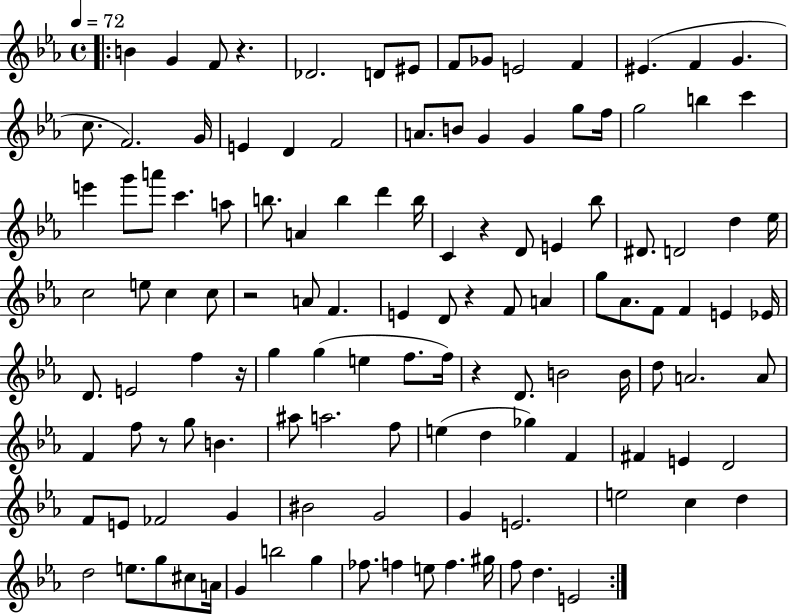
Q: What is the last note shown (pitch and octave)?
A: E4